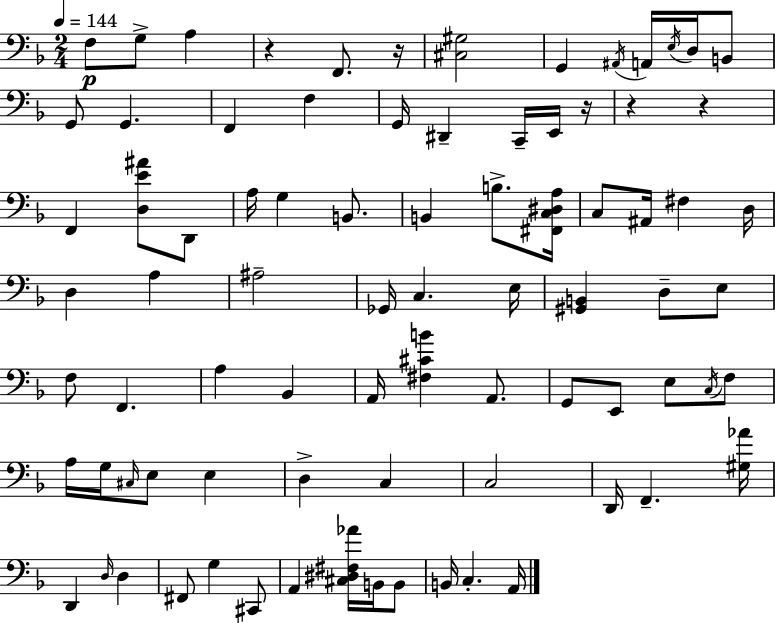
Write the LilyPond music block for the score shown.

{
  \clef bass
  \numericTimeSignature
  \time 2/4
  \key f \major
  \tempo 4 = 144
  f8\p g8-> a4 | r4 f,8. r16 | <cis gis>2 | g,4 \acciaccatura { ais,16 } a,16 \acciaccatura { e16 } d16 b,8 | \break g,8 g,4. | f,4 f4 | g,16 dis,4-- c,16-- e,16 r16 | r4 r4 | \break f,4 <d e' ais'>8 d,8 | a16 g4 b,8. | b,4 b8.-> <fis, c dis a>16 | c8 ais,16 fis4 d16 | \break d4 a4 | ais2-- | ges,16 c4. e16 | <gis, b,>4 d8-- e8 | \break f8 f,4. | a4 bes,4 | a,16 <fis cis' b'>4 a,8. | g,8 e,8 e8 \acciaccatura { c16 } f8 | \break a16 g16 \grace { cis16 } e8 e4 | d4-> c4 | c2 | d,16 f,4.-- <gis aes'>16 | \break d,4 \grace { d16 } d4 | fis,8 g4 cis,8 | a,4 <cis dis fis aes'>16 b,16 b,8 | b,16 c4.-. a,16 | \break \bar "|."
}